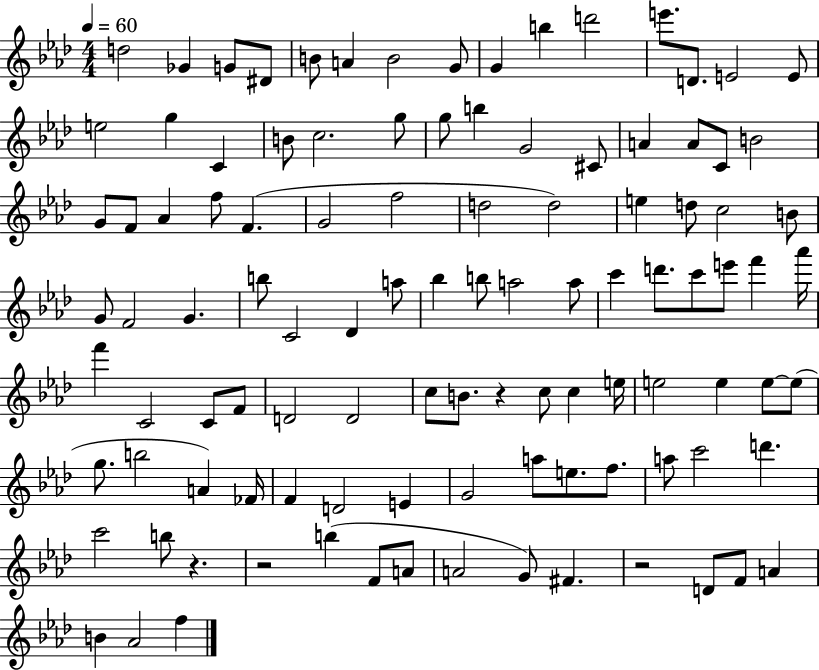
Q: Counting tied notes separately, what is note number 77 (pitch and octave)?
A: A4